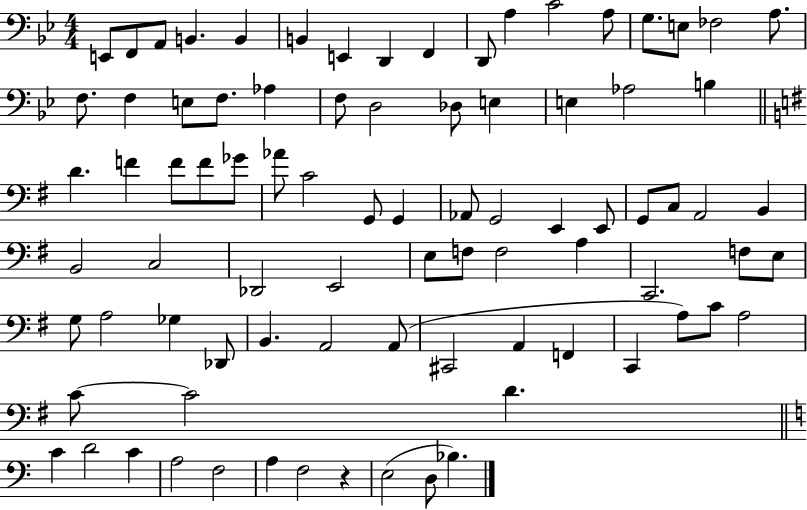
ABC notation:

X:1
T:
M:4/4
L:1/8
K:Bb clef=bass
=E,, F,, A,, =B,,3 =B,,2 | =B,,2 =E,,2 D,,2 F,,2 | D,, A,2 C4 A, | G,3/2 =E, _F,4 A,3/2 |
F,3/2 F,2 =E, F,3/2 _A,2 | F, D,4 _D, =E,2 | =E,2 _A,4 =B,2 ||
K:G clef=bass
D3 =F2 =F =F _G | _A C4 G,, G,,2 | _A,, G,,4 E,,2 E,, | G,, C, A,,4 B,,2 |
B,,4 C,4 | _D,,4 E,,4 | E, =F, =F,4 A,2 | C,,6 =F, E, |
G, A,4 _G,2 _D,, | B,,3 A,,4 (A,, | ^C,,4 A,,2 =F,,2 | C,,2 A,) C A,4 |
C- C4 D3 ||
K:Am clef=bass
C2 D4 C2 | A,4 F,4 | A,2 F,4 z2 | (E,4 D, _B,3) |]